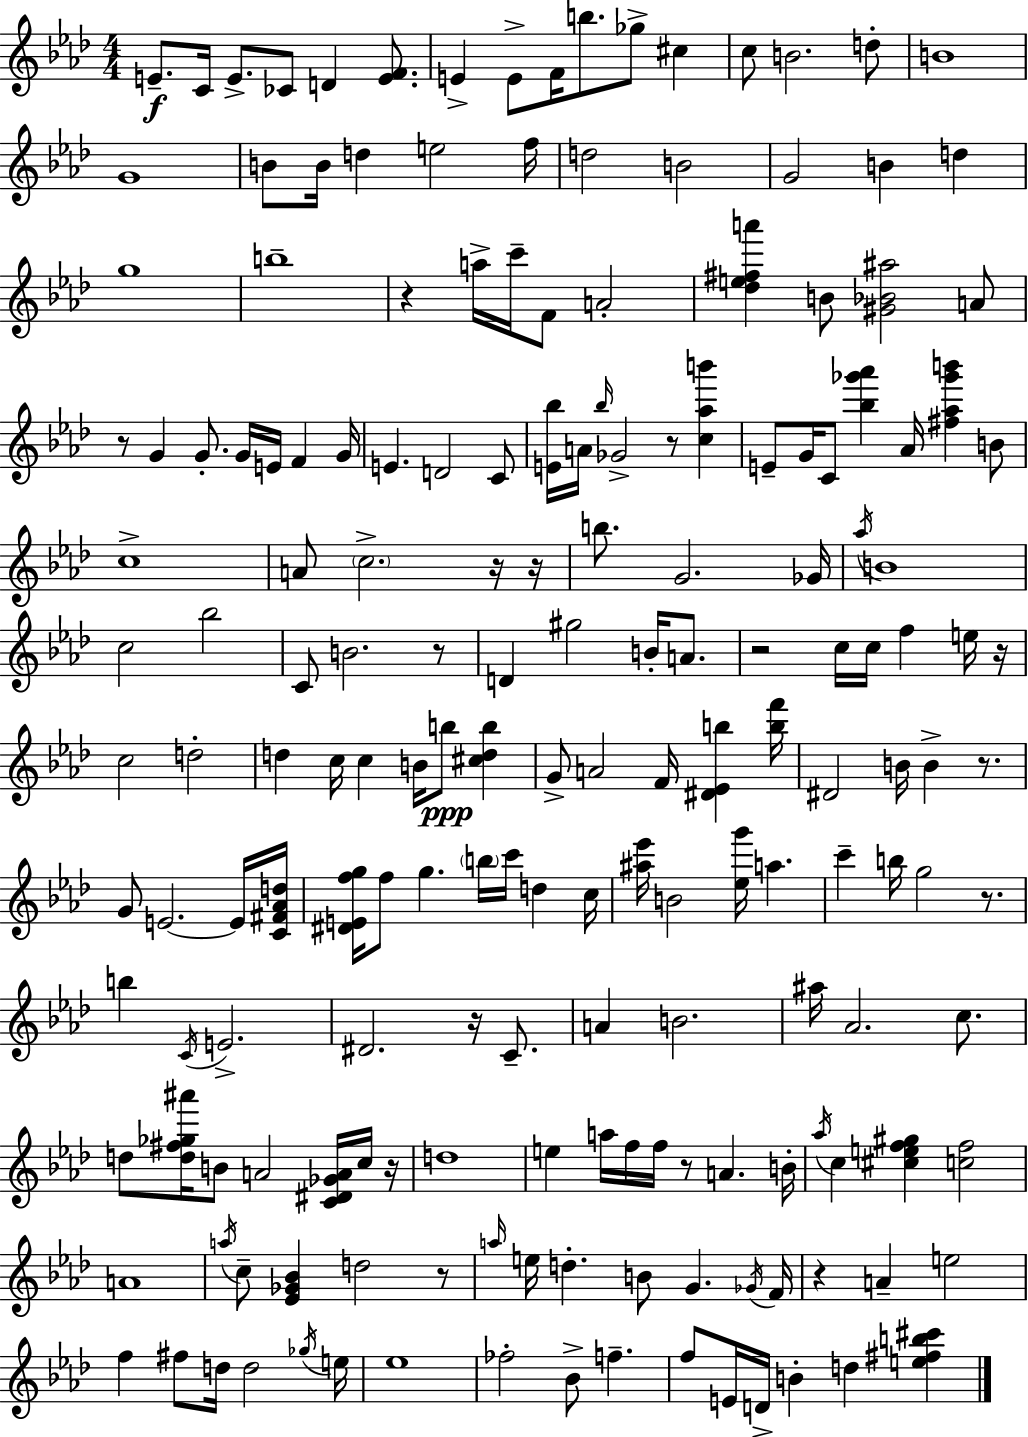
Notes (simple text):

E4/e. C4/s E4/e. Cb4/e D4/q [E4,F4]/e. E4/q E4/e F4/s B5/e. Gb5/e C#5/q C5/e B4/h. D5/e B4/w G4/w B4/e B4/s D5/q E5/h F5/s D5/h B4/h G4/h B4/q D5/q G5/w B5/w R/q A5/s C6/s F4/e A4/h [Db5,E5,F#5,A6]/q B4/e [G#4,Bb4,A#5]/h A4/e R/e G4/q G4/e. G4/s E4/s F4/q G4/s E4/q. D4/h C4/e [E4,Bb5]/s A4/s {Bb5/s} Gb4/h R/e [C5,Ab5,B6]/q E4/e G4/s C4/e [Bb5,Gb6,Ab6]/q Ab4/s [F#5,Ab5,Gb6,B6]/q B4/e C5/w A4/e C5/h. R/s R/s B5/e. G4/h. Gb4/s {Ab5/s} B4/w C5/h Bb5/h C4/e B4/h. R/e D4/q G#5/h B4/s A4/e. R/h C5/s C5/s F5/q E5/s R/s C5/h D5/h D5/q C5/s C5/q B4/s B5/e [C#5,D5,B5]/q G4/e A4/h F4/s [D#4,Eb4,B5]/q [B5,F6]/s D#4/h B4/s B4/q R/e. G4/e E4/h. E4/s [C4,F#4,Ab4,D5]/s [D#4,E4,F5,G5]/s F5/e G5/q. B5/s C6/s D5/q C5/s [A#5,Eb6]/s B4/h [Eb5,G6]/s A5/q. C6/q B5/s G5/h R/e. B5/q {C4/s} E4/h. D#4/h. R/s C4/e. A4/q B4/h. A#5/s Ab4/h. C5/e. D5/e [D5,F#5,Gb5,A#6]/s B4/e A4/h [C4,D#4,Gb4,A4]/s C5/s R/s D5/w E5/q A5/s F5/s F5/s R/e A4/q. B4/s {Ab5/s} C5/q [C#5,E5,F5,G#5]/q [C5,F5]/h A4/w {A5/s} C5/e [Eb4,Gb4,Bb4]/q D5/h R/e {A5/s} E5/s D5/q. B4/e G4/q. {Gb4/s} F4/s R/q A4/q E5/h F5/q F#5/e D5/s D5/h {Gb5/s} E5/s Eb5/w Fb5/h Bb4/e F5/q. F5/e E4/s D4/s B4/q D5/q [E5,F#5,B5,C#6]/q